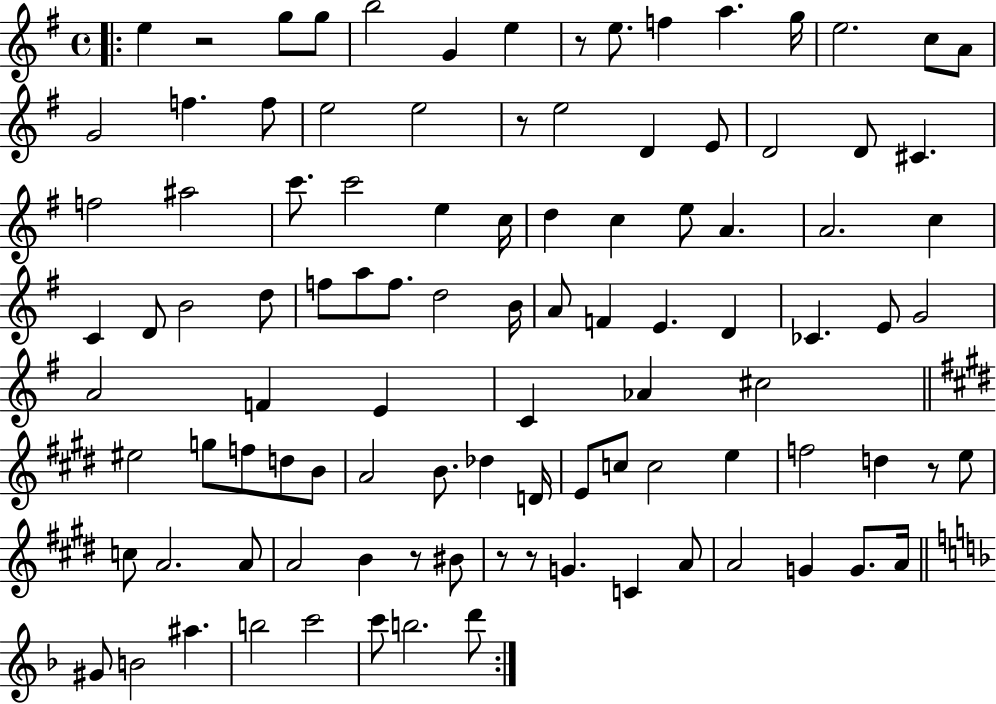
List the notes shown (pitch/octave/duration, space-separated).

E5/q R/h G5/e G5/e B5/h G4/q E5/q R/e E5/e. F5/q A5/q. G5/s E5/h. C5/e A4/e G4/h F5/q. F5/e E5/h E5/h R/e E5/h D4/q E4/e D4/h D4/e C#4/q. F5/h A#5/h C6/e. C6/h E5/q C5/s D5/q C5/q E5/e A4/q. A4/h. C5/q C4/q D4/e B4/h D5/e F5/e A5/e F5/e. D5/h B4/s A4/e F4/q E4/q. D4/q Cb4/q. E4/e G4/h A4/h F4/q E4/q C4/q Ab4/q C#5/h E#5/h G5/e F5/e D5/e B4/e A4/h B4/e. Db5/q D4/s E4/e C5/e C5/h E5/q F5/h D5/q R/e E5/e C5/e A4/h. A4/e A4/h B4/q R/e B#4/e R/e R/e G4/q. C4/q A4/e A4/h G4/q G4/e. A4/s G#4/e B4/h A#5/q. B5/h C6/h C6/e B5/h. D6/e